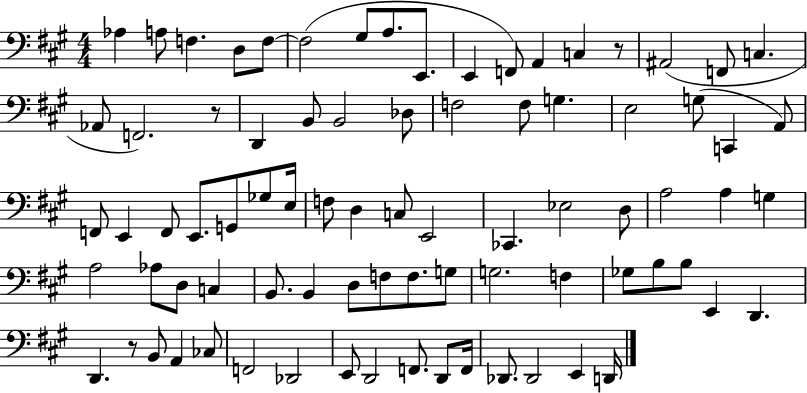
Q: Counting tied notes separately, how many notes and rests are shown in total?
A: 81